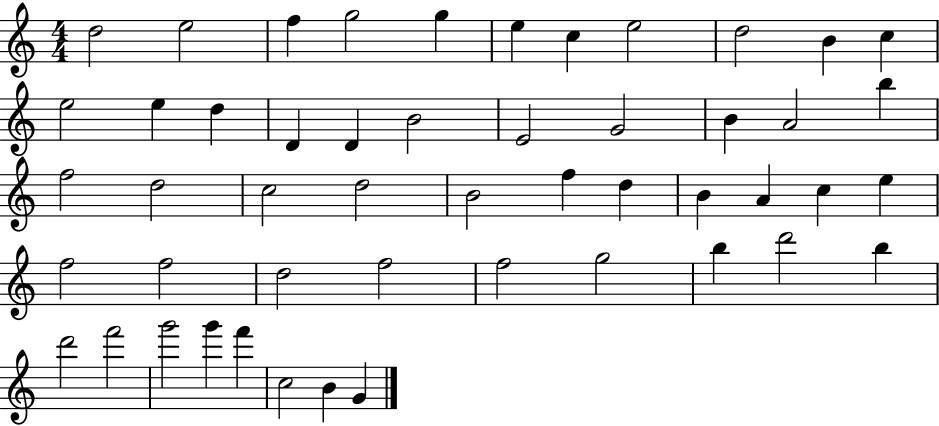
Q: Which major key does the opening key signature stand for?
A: C major